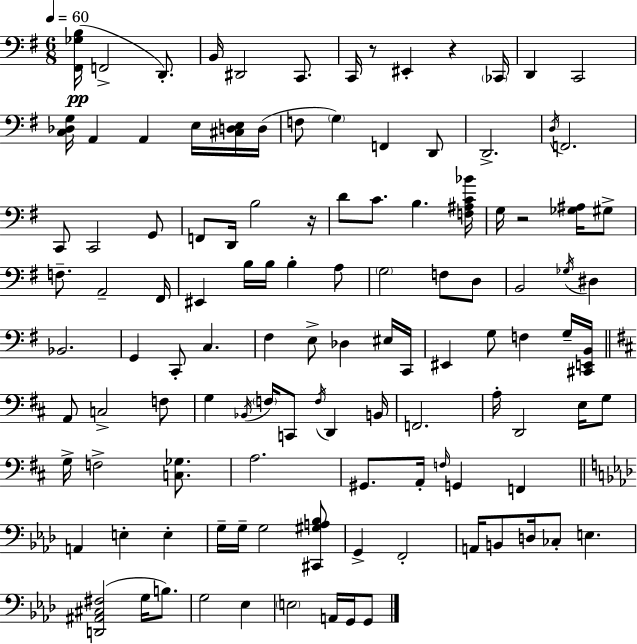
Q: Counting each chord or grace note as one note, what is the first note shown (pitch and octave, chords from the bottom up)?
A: [F#2,Gb3,B3]